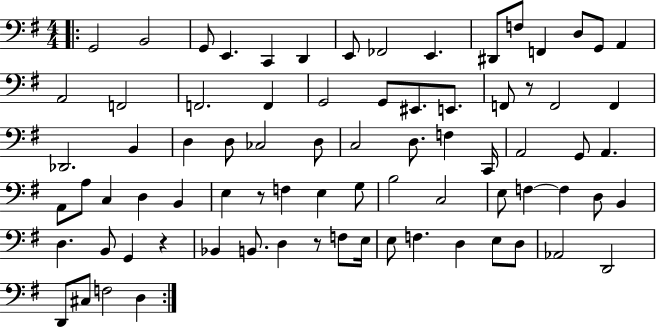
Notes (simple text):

G2/h B2/h G2/e E2/q. C2/q D2/q E2/e Fb2/h E2/q. D#2/e F3/e F2/q D3/e G2/e A2/q A2/h F2/h F2/h. F2/q G2/h G2/e E#2/e. E2/e. F2/e R/e F2/h F2/q Db2/h. B2/q D3/q D3/e Cb3/h D3/e C3/h D3/e. F3/q C2/s A2/h G2/e A2/q. A2/e A3/e C3/q D3/q B2/q E3/q R/e F3/q E3/q G3/e B3/h C3/h E3/e F3/q F3/q D3/e B2/q D3/q. B2/e G2/q R/q Bb2/q B2/e. D3/q R/e F3/e E3/s E3/e F3/q. D3/q E3/e D3/e Ab2/h D2/h D2/e C#3/e F3/h D3/q